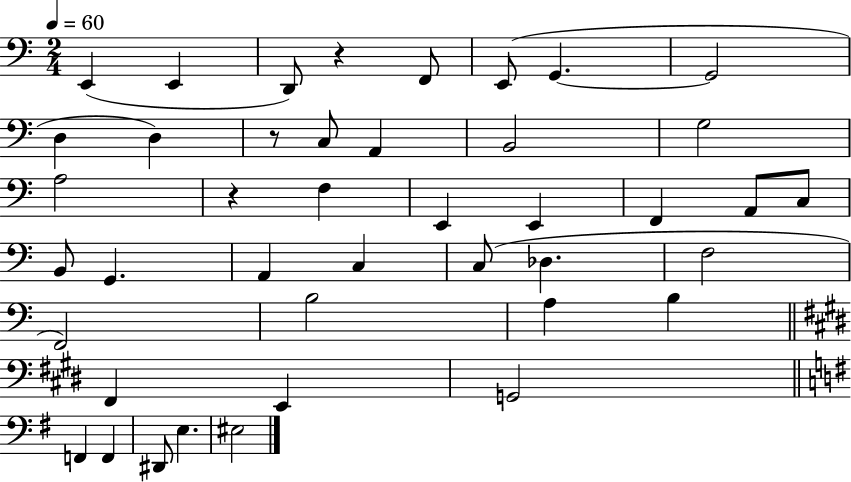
E2/q E2/q D2/e R/q F2/e E2/e G2/q. G2/h D3/q D3/q R/e C3/e A2/q B2/h G3/h A3/h R/q F3/q E2/q E2/q F2/q A2/e C3/e B2/e G2/q. A2/q C3/q C3/e Db3/q. F3/h F2/h B3/h A3/q B3/q F#2/q E2/q G2/h F2/q F2/q D#2/e E3/q. E#3/h